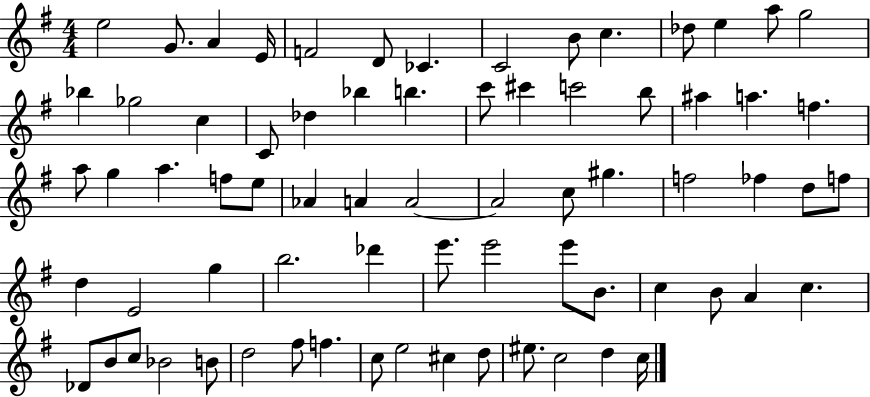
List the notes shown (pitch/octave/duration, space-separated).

E5/h G4/e. A4/q E4/s F4/h D4/e Cb4/q. C4/h B4/e C5/q. Db5/e E5/q A5/e G5/h Bb5/q Gb5/h C5/q C4/e Db5/q Bb5/q B5/q. C6/e C#6/q C6/h B5/e A#5/q A5/q. F5/q. A5/e G5/q A5/q. F5/e E5/e Ab4/q A4/q A4/h A4/h C5/e G#5/q. F5/h Fb5/q D5/e F5/e D5/q E4/h G5/q B5/h. Db6/q E6/e. E6/h E6/e B4/e. C5/q B4/e A4/q C5/q. Db4/e B4/e C5/e Bb4/h B4/e D5/h F#5/e F5/q. C5/e E5/h C#5/q D5/e E#5/e. C5/h D5/q C5/s